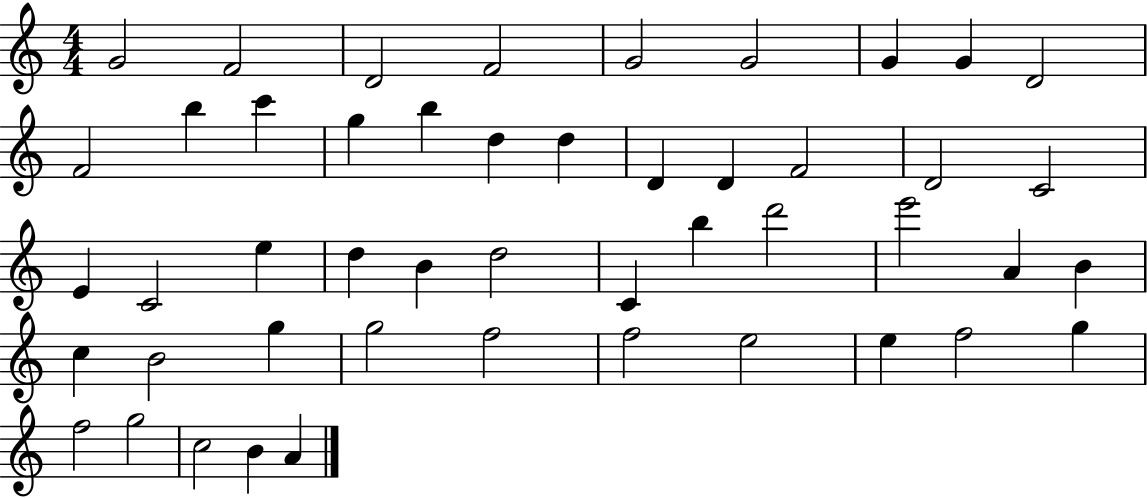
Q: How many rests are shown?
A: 0